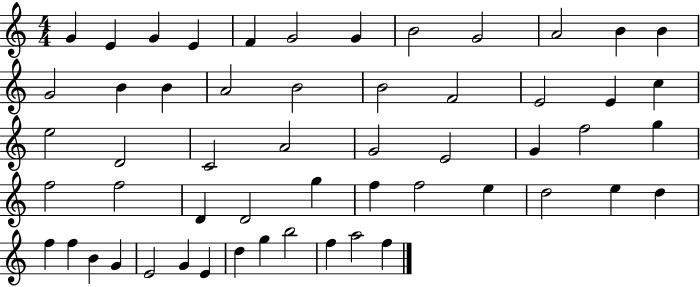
G4/q E4/q G4/q E4/q F4/q G4/h G4/q B4/h G4/h A4/h B4/q B4/q G4/h B4/q B4/q A4/h B4/h B4/h F4/h E4/h E4/q C5/q E5/h D4/h C4/h A4/h G4/h E4/h G4/q F5/h G5/q F5/h F5/h D4/q D4/h G5/q F5/q F5/h E5/q D5/h E5/q D5/q F5/q F5/q B4/q G4/q E4/h G4/q E4/q D5/q G5/q B5/h F5/q A5/h F5/q